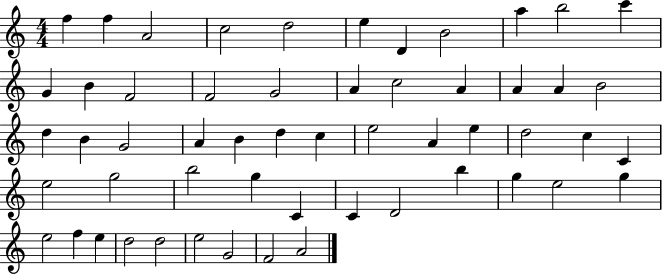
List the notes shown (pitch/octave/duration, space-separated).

F5/q F5/q A4/h C5/h D5/h E5/q D4/q B4/h A5/q B5/h C6/q G4/q B4/q F4/h F4/h G4/h A4/q C5/h A4/q A4/q A4/q B4/h D5/q B4/q G4/h A4/q B4/q D5/q C5/q E5/h A4/q E5/q D5/h C5/q C4/q E5/h G5/h B5/h G5/q C4/q C4/q D4/h B5/q G5/q E5/h G5/q E5/h F5/q E5/q D5/h D5/h E5/h G4/h F4/h A4/h